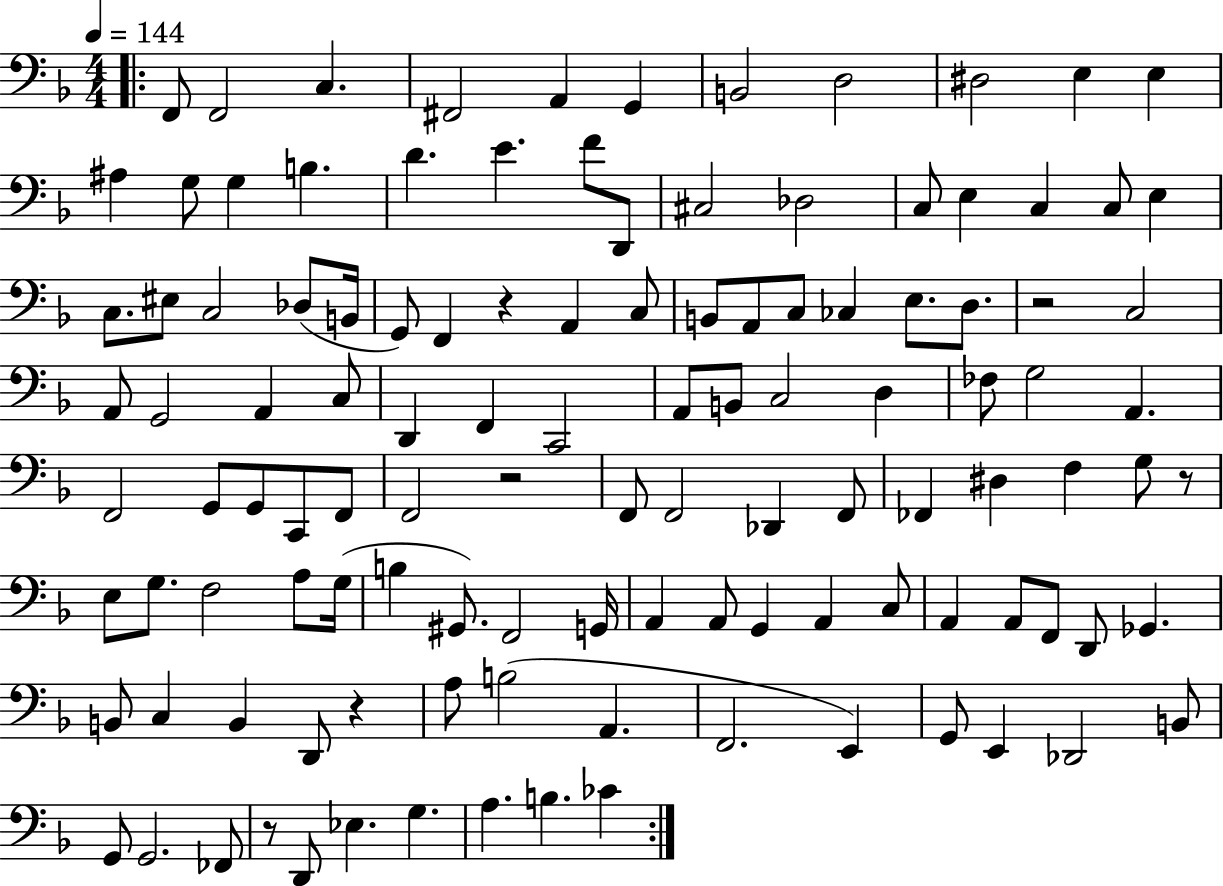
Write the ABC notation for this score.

X:1
T:
M:4/4
L:1/8
Q:1/4=144
K:F clef=bass
|: F,, F,,4 C,3 | ^F,,4 A,,2 G,,2 | =B,,4 D,4 | ^D,4 E,2 E,2 |
^A,2 G, G,2 =B,3 | D3 E3 F D,, | ^C,4 _D,4 | C, E,2 C,2 C, E,2 |
C,3/2 ^E, C,4 (_D, =B,,/2 | G,,) F,,2 z2 A,,2 C, | =B,, A,, C, _C,2 E,3/2 D,3/2 | z4 C,4 |
A,, G,,4 A,,2 C, | D,,2 F,,2 C,,4 | A,, =B,, C,4 D,2 | _F, G,4 A,,3 |
F,,4 G,, G,, C,, F,, | F,,4 z4 | F,, F,,4 _D,,2 F,, | _F,,2 ^D,2 =F,2 G, z |
E, G,3/2 F,4 A, (G,/2 | =B,2 ^G,,3/2) F,,4 =G,,/2 | A,,2 A,, G,,2 A,,2 C, | A,,2 A,, F,, D,, _G,,3 |
=B,, C,2 =B,,2 D,, z2 | A, (=B,4 A,,3 | F,,6 E,,2) | G,, E,,2 _D,,4 =B,, |
G,, G,,6 _F,, | z D,, _E,3 G,3 | A,3 =B,3 _C2 :|